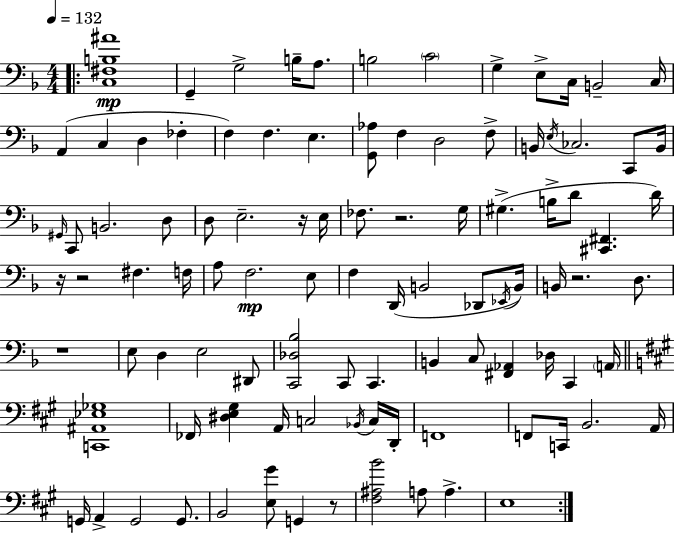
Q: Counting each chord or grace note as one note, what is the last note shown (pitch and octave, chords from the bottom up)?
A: E3